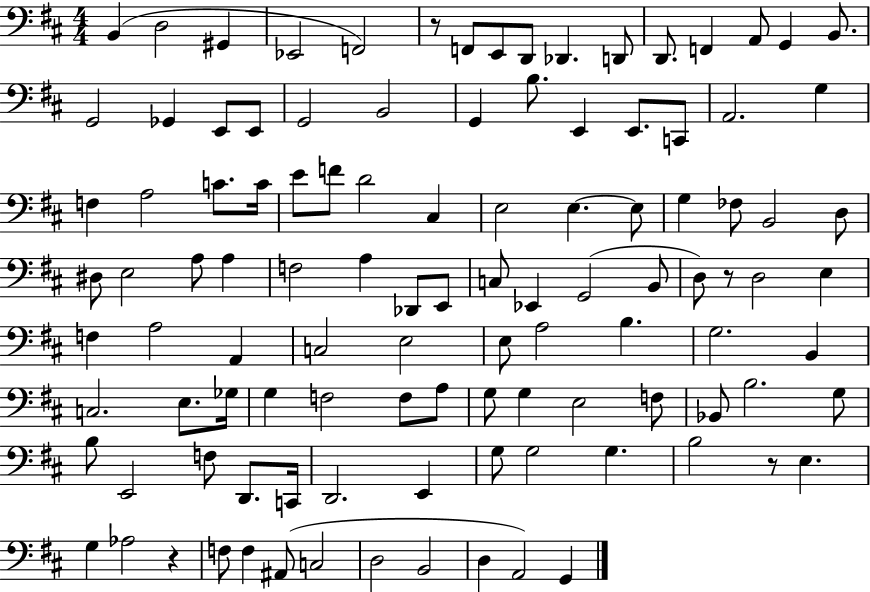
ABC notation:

X:1
T:
M:4/4
L:1/8
K:D clef=bass
(B,,2 D,4 ^G,,2 | _E,,4 =F,,4) | z =F,, E,, D,, _D,,3 =D,, | D,,3/2 =F,,2 A,, G,,2 B,,3/2 |
G,,4 _G,,2 E,, E,, | G,,4 B,,4 | G,,2 B,3/2 E,,2 E,,3/2 =C,, | A,,6 G,2 |
=F,2 A,4 =C3/2 =C/2 | E =F D4 C,2 | E,4 E,3- E, | G,2 _F, B,,4 D, |
^D, E,4 A, A,2 | =F,4 A,2 _D,, E,, | =C, _E,,2 (G,,4 B,, | D,) z D,4 E,2 |
=F,2 A,4 A,,2 | =C,4 E,4 | E, A,4 B,3 | G,6 B,,2 |
=C,6 E,3/2 _G,/2 | G,2 =F,4 =F, A, | G, G,2 E,4 =F, | _B,, =B,6 G, |
B, E,,4 =F, D,,3/2 =C,,/2 | D,,6 E,,2 | G, G,4 G,3 | B,4 z E,3 |
G,2 _A,4 z2 | =F, =F,2 (^A,, =C,4 | D,4 B,,4 | D,2 A,,4) G,,2 |]